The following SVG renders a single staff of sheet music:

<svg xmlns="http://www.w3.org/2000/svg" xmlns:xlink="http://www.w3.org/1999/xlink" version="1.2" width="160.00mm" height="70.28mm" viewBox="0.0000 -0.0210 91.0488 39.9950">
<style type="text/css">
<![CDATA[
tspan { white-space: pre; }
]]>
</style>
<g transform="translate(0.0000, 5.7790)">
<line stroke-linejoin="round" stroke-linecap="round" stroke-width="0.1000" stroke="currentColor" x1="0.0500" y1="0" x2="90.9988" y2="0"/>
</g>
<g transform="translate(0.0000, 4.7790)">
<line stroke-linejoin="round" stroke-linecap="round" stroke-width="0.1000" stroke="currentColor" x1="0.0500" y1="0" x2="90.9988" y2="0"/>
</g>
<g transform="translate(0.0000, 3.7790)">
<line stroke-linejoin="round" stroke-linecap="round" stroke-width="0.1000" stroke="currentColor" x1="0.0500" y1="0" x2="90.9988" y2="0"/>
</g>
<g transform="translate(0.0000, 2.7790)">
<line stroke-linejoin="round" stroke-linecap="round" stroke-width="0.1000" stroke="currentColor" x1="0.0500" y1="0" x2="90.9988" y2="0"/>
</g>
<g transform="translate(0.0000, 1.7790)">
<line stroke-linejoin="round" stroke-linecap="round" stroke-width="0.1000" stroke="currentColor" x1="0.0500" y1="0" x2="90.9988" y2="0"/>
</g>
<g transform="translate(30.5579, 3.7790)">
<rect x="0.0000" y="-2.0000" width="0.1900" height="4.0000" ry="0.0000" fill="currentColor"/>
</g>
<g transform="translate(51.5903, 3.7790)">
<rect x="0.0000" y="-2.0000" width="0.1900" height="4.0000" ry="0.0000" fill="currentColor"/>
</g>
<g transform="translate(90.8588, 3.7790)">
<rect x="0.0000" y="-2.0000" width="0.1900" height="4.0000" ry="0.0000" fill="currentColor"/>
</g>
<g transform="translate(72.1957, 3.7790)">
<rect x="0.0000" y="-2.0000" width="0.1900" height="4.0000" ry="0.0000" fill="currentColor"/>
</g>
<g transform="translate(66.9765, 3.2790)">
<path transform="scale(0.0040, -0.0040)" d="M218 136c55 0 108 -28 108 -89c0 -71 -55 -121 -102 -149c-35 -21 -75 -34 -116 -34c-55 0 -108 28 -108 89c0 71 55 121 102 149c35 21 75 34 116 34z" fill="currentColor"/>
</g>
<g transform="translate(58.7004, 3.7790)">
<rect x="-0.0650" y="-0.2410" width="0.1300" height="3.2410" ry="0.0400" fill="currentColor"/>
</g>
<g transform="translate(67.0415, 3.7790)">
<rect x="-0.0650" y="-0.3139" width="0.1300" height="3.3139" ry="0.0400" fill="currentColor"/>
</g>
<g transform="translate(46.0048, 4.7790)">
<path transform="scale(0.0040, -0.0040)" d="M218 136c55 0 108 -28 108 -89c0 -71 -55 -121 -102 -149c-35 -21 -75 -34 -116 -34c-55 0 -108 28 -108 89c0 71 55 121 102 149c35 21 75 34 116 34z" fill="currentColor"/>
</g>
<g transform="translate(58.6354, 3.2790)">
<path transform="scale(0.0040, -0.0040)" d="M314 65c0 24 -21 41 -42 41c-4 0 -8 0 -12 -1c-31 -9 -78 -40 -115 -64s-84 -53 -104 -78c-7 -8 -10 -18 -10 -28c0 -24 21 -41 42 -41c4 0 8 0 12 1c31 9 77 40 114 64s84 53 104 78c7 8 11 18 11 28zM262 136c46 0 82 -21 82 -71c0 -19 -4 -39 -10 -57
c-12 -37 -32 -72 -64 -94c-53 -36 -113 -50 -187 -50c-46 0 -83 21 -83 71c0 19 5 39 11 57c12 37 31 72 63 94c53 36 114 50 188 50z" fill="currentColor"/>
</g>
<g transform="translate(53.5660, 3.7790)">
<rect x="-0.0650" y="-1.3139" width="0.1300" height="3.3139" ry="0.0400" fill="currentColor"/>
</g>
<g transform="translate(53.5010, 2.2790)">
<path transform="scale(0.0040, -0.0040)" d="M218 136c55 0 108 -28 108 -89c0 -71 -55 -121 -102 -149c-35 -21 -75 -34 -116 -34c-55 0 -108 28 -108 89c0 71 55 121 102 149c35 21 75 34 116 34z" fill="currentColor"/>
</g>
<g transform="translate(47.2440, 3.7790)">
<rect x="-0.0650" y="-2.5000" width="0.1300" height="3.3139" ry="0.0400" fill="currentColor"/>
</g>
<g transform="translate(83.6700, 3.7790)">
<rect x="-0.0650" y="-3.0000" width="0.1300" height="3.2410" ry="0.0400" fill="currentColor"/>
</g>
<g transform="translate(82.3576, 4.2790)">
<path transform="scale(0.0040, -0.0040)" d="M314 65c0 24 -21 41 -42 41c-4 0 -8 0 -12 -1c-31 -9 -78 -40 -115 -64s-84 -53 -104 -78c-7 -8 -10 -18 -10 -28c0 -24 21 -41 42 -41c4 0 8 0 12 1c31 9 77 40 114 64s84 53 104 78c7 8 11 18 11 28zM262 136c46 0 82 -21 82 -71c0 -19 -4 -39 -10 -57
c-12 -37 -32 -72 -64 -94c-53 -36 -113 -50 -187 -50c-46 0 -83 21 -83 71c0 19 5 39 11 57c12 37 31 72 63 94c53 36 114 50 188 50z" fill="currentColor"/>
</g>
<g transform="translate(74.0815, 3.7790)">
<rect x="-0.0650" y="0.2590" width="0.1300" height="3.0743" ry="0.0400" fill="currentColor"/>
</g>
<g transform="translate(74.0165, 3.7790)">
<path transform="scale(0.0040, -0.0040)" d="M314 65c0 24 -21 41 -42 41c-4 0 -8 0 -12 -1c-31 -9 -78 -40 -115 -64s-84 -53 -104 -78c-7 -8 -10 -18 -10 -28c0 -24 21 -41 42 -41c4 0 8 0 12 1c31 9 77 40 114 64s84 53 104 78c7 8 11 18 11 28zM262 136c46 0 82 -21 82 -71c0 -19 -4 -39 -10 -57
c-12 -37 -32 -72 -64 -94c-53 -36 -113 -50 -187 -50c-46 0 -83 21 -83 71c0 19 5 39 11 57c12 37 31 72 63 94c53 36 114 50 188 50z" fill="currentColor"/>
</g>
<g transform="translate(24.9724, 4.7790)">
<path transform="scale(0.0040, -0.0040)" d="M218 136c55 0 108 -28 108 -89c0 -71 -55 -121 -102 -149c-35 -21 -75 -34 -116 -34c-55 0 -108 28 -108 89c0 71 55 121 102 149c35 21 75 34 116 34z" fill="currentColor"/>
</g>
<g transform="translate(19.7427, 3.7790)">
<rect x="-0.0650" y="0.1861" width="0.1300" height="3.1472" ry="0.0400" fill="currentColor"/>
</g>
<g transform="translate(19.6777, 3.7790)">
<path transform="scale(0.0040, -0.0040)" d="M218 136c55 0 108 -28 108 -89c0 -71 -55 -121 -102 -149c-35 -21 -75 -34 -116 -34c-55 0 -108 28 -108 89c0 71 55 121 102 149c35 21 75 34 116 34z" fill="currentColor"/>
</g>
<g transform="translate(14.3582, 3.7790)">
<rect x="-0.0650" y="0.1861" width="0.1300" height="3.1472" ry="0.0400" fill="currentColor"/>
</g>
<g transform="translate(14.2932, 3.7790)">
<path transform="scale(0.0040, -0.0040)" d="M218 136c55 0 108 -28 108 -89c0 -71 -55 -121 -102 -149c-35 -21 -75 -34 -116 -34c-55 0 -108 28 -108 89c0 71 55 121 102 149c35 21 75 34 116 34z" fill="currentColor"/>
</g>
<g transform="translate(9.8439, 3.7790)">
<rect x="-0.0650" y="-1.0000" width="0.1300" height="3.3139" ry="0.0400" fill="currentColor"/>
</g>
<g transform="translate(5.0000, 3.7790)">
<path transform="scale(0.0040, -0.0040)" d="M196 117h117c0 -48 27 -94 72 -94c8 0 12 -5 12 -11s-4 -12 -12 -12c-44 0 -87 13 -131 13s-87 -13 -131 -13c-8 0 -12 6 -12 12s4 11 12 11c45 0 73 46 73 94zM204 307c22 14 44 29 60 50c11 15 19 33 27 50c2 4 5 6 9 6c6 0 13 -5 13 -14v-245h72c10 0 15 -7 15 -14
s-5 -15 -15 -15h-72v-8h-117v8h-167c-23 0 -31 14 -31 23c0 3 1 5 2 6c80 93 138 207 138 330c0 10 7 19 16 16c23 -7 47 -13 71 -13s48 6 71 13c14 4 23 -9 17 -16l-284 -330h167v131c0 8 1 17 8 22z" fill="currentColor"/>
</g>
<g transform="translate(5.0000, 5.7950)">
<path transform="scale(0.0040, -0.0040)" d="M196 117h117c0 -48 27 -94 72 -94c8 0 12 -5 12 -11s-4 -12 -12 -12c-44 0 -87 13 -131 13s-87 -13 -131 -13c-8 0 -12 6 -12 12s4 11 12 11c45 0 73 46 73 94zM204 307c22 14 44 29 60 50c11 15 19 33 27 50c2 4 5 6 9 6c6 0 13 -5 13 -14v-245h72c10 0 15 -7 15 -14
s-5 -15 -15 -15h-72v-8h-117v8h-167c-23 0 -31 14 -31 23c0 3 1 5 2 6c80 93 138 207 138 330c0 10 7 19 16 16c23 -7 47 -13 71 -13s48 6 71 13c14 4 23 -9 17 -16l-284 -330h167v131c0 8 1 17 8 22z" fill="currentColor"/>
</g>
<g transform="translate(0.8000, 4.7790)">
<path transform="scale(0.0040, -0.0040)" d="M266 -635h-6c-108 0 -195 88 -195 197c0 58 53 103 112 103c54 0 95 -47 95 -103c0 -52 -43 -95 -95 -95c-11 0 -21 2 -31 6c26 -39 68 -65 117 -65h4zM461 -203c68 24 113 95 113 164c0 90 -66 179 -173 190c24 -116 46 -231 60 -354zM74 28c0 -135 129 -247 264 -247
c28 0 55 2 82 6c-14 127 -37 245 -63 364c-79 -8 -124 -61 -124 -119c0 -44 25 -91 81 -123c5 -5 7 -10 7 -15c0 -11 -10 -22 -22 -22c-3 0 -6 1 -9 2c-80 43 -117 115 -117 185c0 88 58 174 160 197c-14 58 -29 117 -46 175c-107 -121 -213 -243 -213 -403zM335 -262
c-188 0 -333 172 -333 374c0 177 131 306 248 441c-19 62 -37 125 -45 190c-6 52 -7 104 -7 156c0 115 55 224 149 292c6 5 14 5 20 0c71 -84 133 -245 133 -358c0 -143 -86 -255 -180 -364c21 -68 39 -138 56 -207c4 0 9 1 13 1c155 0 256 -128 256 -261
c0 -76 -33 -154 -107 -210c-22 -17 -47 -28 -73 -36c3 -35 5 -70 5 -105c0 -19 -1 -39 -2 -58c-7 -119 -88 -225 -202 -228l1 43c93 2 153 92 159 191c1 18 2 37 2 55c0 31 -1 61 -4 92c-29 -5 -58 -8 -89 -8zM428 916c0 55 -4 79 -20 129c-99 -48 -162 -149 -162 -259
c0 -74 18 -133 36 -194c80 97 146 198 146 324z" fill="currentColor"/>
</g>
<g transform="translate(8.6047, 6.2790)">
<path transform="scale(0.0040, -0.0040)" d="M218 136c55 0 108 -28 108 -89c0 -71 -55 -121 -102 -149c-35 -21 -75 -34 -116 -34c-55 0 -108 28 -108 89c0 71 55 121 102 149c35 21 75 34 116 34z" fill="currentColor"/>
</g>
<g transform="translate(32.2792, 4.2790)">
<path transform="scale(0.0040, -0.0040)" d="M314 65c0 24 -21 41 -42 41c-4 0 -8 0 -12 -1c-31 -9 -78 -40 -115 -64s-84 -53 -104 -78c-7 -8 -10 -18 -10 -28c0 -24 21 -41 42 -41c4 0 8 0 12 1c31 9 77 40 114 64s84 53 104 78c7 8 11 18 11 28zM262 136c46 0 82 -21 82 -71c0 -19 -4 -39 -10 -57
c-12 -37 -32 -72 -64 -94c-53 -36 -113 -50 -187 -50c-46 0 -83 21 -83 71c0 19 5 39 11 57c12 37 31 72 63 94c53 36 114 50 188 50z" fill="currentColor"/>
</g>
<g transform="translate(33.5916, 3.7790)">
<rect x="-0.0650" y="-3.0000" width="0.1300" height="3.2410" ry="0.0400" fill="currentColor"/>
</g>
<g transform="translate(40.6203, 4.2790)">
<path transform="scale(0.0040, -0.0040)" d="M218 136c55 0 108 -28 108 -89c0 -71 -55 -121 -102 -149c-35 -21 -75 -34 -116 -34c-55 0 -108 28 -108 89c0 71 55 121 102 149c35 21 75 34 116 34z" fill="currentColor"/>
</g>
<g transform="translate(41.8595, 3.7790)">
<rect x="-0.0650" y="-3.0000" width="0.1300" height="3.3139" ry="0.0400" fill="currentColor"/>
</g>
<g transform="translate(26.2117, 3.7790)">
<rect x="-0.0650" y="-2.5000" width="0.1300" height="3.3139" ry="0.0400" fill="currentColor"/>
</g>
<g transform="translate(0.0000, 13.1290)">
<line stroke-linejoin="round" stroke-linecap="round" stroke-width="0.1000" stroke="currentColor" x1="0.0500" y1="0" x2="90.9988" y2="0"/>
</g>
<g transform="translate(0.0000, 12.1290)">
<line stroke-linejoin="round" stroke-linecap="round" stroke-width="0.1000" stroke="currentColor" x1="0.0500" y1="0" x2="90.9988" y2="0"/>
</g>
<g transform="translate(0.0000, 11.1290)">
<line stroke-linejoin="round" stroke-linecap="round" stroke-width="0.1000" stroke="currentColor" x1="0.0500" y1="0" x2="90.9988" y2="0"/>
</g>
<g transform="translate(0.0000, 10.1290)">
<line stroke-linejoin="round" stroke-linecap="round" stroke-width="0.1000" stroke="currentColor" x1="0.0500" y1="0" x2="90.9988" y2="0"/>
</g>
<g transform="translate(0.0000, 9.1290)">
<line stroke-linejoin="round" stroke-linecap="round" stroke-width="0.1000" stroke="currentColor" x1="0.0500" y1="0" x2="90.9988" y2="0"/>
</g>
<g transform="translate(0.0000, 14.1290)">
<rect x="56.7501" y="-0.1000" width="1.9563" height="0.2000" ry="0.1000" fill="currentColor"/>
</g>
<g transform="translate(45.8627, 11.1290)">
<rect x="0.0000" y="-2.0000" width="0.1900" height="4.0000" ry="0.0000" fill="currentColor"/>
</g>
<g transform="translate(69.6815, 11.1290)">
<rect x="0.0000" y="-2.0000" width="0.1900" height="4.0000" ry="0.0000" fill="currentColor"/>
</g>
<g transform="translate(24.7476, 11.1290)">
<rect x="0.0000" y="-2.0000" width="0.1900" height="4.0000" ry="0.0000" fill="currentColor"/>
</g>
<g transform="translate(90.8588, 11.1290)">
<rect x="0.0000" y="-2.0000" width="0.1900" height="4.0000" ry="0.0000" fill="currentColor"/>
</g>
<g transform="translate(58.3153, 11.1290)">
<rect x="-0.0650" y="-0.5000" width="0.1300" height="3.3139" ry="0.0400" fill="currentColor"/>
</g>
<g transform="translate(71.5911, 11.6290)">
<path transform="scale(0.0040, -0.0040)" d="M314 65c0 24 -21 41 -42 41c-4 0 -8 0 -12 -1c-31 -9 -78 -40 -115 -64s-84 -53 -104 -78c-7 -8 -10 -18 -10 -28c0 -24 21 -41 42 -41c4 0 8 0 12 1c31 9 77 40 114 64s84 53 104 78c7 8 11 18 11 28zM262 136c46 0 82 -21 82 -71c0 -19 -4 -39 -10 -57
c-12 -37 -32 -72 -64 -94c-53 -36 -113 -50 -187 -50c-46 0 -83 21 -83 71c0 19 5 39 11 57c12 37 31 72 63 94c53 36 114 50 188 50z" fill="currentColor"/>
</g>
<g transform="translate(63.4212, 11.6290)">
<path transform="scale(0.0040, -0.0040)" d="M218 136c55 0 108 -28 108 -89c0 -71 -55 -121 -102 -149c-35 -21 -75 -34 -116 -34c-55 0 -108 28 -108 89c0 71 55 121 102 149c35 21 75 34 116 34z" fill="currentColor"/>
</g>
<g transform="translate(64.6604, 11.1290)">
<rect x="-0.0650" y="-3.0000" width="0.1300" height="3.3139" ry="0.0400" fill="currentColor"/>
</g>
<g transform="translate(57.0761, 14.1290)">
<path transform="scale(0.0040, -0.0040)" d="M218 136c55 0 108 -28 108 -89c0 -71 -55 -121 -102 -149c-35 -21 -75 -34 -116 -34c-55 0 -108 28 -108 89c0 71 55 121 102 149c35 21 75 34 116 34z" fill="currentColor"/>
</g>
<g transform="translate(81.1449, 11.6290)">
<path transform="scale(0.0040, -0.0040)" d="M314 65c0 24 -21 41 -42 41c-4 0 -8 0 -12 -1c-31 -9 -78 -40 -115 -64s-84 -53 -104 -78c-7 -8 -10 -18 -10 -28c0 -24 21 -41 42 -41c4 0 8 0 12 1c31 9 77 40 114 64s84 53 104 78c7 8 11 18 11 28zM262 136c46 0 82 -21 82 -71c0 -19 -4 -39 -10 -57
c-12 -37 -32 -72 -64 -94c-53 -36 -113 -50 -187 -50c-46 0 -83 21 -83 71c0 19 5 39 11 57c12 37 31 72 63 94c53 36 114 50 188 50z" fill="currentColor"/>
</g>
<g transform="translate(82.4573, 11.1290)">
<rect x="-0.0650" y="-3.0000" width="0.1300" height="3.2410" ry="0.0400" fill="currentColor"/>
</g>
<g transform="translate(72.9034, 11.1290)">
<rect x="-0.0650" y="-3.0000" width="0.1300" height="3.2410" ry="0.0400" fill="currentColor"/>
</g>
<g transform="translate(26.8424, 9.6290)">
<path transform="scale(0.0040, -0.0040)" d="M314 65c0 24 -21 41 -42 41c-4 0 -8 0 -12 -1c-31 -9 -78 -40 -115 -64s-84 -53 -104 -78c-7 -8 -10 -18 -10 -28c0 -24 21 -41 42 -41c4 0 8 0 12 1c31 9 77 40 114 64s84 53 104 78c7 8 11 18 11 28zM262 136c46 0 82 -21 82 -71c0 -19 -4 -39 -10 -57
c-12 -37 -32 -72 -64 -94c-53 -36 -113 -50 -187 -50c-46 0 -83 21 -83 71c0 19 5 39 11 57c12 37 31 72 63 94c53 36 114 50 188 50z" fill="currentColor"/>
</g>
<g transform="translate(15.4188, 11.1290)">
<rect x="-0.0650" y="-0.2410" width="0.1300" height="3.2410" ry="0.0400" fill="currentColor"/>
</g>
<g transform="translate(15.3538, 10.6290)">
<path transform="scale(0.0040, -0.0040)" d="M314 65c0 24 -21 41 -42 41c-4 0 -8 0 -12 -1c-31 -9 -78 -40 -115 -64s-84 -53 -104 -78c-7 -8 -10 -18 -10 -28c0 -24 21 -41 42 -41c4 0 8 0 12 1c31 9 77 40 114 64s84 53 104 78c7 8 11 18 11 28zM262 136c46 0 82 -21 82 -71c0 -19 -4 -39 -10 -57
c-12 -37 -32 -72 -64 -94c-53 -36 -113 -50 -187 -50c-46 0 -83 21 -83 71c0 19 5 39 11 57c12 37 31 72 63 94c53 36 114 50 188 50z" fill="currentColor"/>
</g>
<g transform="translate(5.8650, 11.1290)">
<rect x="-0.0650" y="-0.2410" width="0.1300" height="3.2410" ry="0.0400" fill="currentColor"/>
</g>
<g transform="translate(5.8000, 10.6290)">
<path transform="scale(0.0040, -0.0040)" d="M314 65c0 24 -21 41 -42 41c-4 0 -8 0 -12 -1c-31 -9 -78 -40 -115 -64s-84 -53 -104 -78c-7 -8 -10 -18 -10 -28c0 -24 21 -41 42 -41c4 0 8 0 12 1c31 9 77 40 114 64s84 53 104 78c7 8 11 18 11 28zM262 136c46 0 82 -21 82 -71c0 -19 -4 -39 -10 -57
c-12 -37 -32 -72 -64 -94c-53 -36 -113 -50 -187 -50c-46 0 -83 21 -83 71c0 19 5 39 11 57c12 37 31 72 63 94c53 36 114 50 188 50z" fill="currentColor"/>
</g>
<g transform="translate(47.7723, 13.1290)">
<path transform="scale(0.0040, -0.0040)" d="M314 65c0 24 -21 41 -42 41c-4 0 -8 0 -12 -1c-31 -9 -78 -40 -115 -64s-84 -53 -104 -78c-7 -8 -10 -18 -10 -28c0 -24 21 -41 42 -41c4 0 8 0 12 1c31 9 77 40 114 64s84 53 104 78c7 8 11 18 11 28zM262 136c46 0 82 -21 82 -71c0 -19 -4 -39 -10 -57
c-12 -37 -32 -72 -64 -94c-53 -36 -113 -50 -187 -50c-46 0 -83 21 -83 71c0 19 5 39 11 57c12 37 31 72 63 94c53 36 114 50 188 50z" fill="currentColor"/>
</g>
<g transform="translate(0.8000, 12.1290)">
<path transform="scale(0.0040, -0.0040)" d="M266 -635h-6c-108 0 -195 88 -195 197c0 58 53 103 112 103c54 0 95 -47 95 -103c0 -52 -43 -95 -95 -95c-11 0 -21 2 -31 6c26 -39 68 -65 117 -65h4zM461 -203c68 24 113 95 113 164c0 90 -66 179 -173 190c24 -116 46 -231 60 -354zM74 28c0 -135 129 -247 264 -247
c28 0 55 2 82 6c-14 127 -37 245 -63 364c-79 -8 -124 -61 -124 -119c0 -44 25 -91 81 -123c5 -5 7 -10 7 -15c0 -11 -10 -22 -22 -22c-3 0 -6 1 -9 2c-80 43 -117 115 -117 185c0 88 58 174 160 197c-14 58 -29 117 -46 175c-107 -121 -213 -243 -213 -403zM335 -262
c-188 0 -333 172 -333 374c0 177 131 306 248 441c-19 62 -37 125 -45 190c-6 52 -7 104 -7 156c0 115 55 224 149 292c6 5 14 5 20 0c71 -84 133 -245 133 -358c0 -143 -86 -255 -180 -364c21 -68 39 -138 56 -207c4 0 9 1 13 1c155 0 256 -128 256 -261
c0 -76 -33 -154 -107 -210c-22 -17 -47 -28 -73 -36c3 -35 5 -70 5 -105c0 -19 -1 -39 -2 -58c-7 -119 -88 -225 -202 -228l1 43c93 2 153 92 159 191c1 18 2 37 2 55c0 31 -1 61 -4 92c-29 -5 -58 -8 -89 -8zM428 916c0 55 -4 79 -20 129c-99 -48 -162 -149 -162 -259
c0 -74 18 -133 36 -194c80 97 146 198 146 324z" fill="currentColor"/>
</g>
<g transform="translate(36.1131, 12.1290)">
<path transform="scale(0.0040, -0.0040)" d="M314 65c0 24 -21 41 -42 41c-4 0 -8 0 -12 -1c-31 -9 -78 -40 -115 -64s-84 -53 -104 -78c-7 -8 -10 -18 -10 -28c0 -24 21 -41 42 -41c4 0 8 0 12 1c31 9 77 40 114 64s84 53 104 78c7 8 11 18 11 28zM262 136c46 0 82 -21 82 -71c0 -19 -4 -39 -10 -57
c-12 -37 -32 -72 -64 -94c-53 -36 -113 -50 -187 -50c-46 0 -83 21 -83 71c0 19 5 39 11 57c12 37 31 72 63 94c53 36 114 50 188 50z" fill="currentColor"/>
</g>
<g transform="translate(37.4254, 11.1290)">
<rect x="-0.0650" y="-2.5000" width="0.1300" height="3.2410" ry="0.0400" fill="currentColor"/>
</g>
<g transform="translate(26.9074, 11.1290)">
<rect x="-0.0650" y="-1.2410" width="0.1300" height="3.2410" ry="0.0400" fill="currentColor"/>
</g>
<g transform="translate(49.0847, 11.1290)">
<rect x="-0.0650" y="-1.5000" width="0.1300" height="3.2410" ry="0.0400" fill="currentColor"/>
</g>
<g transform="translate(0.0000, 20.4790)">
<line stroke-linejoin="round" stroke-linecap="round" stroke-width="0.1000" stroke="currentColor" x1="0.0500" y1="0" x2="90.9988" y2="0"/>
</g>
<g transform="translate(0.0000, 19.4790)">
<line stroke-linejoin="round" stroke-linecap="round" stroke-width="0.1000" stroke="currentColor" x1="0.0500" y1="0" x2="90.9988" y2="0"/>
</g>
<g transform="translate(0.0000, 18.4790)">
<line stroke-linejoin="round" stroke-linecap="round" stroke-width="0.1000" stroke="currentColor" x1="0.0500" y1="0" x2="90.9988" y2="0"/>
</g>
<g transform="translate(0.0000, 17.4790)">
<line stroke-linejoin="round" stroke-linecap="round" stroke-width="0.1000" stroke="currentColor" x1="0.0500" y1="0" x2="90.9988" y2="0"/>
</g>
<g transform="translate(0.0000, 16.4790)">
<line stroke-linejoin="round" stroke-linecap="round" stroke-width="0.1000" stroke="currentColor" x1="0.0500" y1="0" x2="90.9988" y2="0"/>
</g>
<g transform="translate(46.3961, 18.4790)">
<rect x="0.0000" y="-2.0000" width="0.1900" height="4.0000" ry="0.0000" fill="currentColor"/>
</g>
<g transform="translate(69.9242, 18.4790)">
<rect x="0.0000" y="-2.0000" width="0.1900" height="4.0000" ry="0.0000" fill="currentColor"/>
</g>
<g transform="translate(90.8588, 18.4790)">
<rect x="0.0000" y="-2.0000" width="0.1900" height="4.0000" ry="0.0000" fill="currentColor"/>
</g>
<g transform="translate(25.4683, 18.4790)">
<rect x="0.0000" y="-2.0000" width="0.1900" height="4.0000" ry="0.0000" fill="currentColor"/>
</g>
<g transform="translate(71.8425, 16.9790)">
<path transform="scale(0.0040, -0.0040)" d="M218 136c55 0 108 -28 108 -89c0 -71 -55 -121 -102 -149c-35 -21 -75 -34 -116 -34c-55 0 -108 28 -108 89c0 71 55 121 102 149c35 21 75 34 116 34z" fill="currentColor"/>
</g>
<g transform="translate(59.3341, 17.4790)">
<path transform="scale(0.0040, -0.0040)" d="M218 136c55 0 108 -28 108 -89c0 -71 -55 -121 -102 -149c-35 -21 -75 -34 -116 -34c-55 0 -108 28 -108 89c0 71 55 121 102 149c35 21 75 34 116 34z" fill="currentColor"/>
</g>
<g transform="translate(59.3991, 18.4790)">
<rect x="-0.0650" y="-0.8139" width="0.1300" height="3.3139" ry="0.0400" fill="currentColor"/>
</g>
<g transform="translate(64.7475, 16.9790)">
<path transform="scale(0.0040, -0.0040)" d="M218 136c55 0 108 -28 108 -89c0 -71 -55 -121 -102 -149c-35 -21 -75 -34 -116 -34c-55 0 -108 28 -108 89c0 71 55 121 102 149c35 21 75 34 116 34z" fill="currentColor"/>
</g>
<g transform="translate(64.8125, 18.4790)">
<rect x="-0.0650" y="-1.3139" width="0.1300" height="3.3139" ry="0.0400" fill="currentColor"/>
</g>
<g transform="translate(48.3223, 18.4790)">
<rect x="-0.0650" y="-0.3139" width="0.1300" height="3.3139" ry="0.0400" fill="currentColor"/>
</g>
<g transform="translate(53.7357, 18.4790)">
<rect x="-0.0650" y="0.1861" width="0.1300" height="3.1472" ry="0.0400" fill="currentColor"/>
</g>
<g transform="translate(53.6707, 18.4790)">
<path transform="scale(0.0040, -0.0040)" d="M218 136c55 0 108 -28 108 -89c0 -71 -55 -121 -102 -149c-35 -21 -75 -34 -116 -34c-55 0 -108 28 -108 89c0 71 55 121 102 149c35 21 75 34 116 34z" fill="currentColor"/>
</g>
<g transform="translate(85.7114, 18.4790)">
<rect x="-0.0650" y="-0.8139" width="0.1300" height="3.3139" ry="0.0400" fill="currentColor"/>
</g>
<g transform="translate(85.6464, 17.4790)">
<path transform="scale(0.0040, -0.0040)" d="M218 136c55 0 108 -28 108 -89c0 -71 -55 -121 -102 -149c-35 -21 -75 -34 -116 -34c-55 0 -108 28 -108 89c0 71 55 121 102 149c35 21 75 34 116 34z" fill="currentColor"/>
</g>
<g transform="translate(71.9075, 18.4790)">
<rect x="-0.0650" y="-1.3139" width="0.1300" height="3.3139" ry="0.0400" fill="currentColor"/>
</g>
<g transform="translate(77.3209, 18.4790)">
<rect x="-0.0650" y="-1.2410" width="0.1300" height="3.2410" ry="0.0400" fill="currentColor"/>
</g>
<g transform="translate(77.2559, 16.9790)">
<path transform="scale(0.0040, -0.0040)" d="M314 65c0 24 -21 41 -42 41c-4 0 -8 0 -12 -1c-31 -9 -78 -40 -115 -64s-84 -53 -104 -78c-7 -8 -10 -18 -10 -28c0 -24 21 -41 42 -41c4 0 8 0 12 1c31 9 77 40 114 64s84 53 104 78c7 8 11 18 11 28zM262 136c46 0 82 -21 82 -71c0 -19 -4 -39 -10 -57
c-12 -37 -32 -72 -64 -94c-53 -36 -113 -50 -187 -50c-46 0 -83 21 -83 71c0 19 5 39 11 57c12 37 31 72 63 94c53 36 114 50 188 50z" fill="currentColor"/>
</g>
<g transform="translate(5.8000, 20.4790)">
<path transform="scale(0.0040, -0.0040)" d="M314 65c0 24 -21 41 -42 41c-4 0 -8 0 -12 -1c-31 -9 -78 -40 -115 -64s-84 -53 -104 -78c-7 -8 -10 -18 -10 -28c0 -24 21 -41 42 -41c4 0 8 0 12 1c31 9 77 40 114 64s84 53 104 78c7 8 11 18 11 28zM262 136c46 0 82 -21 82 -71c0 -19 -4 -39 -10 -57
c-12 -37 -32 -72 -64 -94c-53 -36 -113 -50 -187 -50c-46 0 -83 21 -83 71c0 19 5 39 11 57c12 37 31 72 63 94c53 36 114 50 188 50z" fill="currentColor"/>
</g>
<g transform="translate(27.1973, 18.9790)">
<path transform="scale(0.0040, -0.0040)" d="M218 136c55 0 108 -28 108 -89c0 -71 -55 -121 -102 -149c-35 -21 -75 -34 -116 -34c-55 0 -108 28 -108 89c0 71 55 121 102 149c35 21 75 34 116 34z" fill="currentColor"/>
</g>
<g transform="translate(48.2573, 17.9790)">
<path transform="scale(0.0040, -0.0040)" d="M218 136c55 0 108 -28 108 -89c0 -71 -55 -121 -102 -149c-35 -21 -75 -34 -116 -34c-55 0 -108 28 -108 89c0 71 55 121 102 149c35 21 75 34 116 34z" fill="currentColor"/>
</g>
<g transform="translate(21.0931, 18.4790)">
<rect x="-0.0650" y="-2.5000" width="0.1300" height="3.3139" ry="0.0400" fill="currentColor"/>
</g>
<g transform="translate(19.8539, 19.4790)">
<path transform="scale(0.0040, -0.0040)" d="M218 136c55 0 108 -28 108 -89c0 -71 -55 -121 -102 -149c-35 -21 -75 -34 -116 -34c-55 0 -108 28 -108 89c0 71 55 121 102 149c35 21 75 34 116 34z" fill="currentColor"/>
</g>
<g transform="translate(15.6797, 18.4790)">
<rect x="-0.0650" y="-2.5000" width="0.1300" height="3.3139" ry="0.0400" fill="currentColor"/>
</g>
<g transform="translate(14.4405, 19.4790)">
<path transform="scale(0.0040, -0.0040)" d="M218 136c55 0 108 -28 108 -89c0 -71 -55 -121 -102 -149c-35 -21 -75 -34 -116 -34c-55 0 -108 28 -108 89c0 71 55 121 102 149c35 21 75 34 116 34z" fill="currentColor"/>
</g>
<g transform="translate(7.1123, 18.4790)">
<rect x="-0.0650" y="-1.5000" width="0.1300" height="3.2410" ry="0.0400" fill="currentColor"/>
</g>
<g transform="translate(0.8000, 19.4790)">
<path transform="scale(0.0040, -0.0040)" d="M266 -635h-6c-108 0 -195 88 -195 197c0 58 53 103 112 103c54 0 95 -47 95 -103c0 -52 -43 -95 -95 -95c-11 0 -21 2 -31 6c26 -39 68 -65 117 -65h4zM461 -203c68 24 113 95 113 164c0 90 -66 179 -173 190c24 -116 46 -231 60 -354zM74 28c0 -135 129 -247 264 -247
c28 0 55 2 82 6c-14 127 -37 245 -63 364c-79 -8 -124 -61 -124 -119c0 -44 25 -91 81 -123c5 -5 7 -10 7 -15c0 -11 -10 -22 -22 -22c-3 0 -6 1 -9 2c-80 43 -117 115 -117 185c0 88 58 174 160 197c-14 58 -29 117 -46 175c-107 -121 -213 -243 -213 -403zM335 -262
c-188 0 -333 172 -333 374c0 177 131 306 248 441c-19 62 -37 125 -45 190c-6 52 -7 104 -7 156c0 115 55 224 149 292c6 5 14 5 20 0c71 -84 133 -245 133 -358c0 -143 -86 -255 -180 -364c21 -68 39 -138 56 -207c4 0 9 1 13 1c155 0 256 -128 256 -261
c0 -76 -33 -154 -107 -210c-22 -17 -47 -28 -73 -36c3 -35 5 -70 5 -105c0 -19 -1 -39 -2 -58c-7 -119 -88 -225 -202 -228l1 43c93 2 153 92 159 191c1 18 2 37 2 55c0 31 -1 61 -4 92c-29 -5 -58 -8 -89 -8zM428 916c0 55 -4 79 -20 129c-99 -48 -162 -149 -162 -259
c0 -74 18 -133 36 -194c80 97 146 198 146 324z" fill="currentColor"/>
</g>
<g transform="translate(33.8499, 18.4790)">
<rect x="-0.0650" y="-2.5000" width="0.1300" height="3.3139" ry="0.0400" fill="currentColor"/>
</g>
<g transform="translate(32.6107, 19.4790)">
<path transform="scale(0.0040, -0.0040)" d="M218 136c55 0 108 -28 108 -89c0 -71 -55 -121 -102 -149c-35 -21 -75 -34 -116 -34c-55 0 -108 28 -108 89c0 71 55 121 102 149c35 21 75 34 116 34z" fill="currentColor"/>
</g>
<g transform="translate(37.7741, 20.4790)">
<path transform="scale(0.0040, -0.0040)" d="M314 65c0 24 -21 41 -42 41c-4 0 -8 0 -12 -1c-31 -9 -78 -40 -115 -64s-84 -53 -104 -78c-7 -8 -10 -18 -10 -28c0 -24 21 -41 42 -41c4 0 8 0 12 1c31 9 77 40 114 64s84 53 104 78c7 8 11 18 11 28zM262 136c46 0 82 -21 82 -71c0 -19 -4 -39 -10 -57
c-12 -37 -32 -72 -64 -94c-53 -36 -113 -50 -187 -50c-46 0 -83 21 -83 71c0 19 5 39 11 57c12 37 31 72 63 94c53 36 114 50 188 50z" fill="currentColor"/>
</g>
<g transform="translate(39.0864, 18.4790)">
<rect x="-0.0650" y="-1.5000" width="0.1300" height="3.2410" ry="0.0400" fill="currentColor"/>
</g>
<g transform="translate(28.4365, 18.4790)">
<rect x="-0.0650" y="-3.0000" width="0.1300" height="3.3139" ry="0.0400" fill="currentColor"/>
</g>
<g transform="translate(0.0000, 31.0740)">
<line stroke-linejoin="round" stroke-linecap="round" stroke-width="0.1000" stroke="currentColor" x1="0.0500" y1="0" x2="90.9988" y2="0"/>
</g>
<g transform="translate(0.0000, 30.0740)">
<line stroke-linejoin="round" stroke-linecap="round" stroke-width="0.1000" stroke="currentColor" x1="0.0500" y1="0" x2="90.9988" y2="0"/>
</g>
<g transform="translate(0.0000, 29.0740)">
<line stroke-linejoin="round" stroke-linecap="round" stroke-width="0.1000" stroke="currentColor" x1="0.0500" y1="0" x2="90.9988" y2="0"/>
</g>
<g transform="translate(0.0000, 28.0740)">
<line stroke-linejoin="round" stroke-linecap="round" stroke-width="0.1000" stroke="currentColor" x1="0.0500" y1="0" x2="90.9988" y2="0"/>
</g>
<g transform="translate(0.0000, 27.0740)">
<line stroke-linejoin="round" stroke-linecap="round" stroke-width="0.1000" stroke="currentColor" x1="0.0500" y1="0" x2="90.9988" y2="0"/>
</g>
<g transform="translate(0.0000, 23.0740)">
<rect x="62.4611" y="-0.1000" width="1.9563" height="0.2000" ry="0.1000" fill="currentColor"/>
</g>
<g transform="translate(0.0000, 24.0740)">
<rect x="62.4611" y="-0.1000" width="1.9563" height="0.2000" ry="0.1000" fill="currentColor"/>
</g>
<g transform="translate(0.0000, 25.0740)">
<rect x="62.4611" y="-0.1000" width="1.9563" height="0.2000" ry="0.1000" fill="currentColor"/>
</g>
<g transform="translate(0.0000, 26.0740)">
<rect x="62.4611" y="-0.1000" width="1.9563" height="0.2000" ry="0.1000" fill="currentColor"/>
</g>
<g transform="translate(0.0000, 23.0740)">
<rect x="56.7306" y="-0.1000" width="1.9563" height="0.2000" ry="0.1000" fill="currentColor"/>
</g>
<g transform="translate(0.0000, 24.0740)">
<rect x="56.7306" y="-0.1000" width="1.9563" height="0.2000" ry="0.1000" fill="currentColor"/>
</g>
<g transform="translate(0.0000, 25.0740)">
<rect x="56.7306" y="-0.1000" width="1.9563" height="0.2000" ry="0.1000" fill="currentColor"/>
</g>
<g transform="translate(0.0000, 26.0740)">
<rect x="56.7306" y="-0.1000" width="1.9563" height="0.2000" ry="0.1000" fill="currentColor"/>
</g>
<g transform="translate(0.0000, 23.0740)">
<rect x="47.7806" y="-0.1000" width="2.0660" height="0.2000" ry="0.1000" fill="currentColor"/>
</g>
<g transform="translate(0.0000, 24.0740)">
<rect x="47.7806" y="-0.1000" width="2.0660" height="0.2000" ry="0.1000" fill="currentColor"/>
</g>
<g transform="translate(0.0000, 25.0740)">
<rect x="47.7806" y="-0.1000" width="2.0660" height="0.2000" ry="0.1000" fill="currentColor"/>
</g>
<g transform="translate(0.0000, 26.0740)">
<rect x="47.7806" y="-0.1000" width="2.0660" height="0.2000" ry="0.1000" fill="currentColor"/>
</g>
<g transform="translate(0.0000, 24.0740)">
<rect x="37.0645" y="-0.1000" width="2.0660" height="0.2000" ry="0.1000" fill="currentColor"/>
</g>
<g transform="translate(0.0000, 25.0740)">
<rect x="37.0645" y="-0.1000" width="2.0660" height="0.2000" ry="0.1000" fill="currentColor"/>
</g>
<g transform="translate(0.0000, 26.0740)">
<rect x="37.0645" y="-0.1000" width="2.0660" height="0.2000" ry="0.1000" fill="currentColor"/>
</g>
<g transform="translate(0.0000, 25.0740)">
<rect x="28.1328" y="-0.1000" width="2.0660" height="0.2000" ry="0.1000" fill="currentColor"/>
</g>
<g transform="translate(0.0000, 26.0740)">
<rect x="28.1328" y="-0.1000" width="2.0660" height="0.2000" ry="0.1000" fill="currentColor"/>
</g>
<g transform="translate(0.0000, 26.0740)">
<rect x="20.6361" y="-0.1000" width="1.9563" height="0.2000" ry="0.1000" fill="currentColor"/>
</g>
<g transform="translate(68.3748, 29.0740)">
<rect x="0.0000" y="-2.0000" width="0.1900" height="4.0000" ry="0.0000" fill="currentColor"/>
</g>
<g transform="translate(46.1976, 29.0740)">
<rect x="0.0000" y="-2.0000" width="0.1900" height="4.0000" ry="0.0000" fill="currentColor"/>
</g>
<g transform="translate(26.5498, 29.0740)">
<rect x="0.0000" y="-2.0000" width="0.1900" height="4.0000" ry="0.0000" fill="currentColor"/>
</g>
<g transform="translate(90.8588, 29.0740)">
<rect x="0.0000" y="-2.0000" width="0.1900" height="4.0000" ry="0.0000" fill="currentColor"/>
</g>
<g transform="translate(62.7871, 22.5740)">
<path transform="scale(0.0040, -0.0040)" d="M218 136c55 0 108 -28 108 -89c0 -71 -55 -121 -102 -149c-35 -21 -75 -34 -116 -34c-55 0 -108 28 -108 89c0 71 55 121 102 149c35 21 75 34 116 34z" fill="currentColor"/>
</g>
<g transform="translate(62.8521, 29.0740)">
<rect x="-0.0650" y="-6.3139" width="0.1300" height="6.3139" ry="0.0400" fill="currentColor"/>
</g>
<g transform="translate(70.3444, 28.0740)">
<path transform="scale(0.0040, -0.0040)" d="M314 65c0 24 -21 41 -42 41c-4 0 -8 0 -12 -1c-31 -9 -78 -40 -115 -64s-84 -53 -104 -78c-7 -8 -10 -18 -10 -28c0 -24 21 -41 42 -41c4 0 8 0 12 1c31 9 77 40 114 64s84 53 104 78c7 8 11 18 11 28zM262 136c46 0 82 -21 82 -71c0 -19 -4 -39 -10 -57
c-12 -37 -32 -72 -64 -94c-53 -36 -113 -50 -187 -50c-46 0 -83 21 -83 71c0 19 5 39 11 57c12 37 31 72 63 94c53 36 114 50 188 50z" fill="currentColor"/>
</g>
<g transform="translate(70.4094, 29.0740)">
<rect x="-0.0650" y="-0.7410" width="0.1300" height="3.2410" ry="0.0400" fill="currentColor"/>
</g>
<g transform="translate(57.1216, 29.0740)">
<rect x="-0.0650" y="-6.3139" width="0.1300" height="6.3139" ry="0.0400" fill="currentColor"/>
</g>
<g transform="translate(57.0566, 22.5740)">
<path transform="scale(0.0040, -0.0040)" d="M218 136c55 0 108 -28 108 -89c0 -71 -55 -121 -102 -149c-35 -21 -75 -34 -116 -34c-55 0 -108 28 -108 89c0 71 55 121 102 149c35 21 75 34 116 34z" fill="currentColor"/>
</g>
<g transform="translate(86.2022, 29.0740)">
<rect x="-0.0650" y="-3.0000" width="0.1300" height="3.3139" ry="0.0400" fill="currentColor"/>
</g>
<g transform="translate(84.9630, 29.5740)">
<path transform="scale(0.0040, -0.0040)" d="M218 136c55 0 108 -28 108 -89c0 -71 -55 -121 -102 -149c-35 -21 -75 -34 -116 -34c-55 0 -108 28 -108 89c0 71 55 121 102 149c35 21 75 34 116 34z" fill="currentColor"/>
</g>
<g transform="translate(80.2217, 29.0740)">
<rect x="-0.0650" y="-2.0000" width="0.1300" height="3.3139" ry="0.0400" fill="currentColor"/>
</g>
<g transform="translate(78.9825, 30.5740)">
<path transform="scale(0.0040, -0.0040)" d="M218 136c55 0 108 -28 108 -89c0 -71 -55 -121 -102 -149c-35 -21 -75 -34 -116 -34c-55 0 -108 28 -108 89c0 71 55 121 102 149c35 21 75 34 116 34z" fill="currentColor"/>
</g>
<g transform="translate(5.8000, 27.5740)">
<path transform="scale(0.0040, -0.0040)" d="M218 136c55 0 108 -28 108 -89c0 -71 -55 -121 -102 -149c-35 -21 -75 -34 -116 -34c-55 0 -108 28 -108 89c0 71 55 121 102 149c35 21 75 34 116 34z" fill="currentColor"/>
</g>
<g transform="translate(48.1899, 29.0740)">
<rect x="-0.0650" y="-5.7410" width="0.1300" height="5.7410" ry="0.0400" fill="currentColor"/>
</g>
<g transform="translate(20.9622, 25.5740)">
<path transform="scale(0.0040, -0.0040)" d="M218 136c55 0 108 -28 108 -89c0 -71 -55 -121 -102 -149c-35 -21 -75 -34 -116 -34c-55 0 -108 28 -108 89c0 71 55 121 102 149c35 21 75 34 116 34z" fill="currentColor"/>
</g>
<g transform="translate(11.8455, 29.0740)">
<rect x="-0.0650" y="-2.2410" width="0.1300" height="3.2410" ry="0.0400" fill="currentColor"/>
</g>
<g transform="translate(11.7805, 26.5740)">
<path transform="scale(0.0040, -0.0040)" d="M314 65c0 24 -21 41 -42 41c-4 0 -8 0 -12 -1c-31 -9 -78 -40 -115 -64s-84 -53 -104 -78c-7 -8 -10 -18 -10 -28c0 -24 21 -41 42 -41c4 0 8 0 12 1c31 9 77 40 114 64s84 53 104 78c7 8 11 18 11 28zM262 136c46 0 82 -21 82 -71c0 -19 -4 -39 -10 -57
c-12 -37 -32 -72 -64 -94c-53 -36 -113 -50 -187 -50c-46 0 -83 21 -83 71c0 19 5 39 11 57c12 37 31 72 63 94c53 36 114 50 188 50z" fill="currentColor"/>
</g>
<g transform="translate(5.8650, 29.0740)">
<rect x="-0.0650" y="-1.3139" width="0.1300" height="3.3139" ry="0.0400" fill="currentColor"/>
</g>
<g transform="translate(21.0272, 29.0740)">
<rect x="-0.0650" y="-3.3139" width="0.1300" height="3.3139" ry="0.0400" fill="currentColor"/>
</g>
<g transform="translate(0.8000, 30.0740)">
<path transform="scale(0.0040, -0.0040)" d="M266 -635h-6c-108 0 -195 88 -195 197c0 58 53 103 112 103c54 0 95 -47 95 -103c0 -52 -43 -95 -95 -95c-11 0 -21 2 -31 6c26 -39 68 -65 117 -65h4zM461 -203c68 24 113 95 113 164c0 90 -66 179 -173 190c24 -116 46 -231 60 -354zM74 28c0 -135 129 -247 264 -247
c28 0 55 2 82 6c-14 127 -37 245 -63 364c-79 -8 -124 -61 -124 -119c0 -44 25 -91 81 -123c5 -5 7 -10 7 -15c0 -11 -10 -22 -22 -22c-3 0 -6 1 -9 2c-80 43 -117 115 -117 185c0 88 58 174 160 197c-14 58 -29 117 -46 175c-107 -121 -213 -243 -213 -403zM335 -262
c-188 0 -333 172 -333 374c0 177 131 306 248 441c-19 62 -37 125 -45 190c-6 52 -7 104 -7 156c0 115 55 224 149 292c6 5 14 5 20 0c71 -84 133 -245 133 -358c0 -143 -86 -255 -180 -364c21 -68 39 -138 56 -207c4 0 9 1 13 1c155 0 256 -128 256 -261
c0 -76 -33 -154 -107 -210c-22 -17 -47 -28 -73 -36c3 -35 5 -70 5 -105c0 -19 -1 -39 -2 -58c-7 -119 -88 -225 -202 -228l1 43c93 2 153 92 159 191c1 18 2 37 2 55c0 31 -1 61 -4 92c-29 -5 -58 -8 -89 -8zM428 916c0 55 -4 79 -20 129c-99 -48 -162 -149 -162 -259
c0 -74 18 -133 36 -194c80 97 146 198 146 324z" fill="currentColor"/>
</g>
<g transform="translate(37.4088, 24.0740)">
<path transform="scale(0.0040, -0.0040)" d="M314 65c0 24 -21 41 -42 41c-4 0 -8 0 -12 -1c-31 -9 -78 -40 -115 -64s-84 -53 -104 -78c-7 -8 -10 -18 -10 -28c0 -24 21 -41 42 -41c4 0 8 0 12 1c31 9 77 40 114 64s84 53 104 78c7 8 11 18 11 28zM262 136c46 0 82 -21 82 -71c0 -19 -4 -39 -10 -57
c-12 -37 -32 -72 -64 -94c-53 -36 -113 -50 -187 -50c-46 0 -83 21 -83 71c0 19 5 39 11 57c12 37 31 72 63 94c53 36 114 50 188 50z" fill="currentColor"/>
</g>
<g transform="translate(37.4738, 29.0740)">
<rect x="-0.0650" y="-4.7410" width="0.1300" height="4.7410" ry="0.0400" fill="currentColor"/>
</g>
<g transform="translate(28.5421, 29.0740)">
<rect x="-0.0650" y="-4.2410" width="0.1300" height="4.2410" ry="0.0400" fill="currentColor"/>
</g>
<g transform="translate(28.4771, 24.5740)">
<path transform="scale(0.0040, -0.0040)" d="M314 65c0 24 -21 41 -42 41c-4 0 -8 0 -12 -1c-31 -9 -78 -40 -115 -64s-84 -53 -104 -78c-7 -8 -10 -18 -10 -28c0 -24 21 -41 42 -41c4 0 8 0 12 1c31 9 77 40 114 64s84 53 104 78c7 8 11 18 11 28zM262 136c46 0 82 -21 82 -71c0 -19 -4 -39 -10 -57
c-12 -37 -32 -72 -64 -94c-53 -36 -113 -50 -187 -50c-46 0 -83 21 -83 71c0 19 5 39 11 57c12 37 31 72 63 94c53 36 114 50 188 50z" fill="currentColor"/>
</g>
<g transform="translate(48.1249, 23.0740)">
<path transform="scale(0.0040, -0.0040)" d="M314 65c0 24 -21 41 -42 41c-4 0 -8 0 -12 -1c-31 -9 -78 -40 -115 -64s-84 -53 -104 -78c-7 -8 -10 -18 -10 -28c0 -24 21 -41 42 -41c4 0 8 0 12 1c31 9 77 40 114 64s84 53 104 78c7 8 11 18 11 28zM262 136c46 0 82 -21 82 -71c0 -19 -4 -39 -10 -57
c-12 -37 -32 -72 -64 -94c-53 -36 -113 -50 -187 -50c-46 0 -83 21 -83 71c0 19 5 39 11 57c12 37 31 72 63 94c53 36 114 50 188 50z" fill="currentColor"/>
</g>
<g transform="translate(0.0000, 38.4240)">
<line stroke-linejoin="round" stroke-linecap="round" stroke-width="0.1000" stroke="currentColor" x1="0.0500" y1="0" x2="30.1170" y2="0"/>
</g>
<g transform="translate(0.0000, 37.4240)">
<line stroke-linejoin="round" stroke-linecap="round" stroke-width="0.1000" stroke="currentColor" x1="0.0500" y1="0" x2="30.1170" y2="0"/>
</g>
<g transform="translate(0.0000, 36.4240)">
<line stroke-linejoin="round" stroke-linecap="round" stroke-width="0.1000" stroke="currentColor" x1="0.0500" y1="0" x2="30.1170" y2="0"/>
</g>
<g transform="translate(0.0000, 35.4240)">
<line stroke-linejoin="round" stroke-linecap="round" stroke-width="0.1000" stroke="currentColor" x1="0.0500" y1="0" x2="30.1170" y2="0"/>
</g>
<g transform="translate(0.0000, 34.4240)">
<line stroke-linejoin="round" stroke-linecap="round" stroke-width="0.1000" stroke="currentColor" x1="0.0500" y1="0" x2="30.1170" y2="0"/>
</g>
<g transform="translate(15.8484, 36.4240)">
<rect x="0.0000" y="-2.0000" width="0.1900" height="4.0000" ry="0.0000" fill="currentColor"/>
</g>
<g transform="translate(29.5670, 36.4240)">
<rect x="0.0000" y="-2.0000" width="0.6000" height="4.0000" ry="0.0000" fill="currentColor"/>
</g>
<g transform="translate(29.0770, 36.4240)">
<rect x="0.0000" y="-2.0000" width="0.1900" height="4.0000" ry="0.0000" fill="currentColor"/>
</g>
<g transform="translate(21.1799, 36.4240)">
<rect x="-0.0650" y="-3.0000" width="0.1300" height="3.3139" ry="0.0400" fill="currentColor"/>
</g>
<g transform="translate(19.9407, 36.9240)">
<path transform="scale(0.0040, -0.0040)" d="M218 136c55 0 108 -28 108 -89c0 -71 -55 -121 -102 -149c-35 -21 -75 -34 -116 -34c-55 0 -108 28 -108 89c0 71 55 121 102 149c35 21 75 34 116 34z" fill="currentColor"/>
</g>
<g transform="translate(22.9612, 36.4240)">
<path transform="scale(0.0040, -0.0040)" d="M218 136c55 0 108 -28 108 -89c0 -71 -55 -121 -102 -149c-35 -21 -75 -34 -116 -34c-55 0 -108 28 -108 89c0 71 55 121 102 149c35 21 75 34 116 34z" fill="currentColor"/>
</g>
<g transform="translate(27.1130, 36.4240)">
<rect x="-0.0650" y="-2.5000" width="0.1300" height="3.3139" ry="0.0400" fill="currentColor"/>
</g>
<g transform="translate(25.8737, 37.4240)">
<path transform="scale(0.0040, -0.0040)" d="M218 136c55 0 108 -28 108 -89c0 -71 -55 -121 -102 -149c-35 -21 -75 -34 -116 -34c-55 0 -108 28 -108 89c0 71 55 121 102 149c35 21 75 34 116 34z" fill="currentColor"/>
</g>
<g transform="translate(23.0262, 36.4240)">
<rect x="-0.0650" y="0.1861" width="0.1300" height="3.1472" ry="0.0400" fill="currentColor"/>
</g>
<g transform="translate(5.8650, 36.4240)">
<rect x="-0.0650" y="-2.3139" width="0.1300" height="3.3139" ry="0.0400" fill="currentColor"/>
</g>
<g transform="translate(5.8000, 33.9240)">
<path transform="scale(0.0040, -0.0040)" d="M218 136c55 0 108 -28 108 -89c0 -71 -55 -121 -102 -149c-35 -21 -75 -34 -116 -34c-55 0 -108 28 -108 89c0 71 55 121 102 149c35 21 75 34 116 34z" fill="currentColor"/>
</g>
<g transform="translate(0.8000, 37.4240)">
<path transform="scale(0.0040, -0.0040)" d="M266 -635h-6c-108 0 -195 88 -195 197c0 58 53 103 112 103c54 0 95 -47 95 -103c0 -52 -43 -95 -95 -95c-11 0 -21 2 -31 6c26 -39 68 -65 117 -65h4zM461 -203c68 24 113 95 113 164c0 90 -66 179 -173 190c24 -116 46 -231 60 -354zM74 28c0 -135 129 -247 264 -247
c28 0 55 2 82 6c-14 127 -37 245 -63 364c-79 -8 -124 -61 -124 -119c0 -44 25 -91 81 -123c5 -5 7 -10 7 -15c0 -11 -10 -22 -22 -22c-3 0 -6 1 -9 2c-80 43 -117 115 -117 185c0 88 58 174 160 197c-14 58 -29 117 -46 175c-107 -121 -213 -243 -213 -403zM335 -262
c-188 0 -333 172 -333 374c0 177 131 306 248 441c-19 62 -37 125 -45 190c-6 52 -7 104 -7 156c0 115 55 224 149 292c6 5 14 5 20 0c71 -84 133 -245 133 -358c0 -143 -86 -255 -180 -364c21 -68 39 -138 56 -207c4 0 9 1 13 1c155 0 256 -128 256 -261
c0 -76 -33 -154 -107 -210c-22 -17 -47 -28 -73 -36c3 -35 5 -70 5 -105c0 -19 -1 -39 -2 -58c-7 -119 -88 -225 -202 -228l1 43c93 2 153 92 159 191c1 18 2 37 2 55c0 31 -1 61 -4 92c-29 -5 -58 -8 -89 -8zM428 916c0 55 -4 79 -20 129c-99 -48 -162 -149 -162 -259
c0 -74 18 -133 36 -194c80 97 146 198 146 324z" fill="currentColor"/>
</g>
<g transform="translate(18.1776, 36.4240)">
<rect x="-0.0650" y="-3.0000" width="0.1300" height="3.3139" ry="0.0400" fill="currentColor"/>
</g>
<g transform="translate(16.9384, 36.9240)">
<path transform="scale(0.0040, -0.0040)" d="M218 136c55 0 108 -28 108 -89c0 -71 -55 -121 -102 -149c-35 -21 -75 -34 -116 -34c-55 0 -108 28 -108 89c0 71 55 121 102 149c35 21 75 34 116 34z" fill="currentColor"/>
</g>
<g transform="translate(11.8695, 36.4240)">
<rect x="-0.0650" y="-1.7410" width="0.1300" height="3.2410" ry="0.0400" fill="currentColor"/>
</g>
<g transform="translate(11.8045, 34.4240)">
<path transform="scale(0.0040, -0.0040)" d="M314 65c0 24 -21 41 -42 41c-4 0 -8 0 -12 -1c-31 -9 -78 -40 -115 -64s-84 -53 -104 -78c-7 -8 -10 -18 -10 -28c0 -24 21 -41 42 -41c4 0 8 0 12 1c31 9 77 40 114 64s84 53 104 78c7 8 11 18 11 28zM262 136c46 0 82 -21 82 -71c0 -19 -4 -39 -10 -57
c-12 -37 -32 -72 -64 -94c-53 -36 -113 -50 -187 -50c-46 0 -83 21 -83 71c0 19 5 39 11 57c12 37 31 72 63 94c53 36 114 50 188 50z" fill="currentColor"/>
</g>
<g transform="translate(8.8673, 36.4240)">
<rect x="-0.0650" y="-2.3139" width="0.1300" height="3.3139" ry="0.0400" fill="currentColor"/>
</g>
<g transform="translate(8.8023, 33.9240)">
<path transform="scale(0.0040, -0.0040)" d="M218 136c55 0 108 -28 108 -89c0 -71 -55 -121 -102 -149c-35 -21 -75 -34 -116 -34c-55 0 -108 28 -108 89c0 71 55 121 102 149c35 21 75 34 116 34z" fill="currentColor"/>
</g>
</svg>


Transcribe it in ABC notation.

X:1
T:
M:4/4
L:1/8
K:C
D2 B2 B2 G2 | A4 A2 G2 | e2 c4 c2 | B4 A4 |
c4 c4 | e4 G4 | E4 C2 A2 | A4 A4 |
E4 G2 G2 | A2 G2 E4 | c2 B2 d2 e2 | e2 e4 d2 |
e2 g4 b2 | d'4 e'4 | g'4 a'2 a'2 | d4 F2 A2 |
g2 g2 f4 | A2 A2 B2 G2 |]